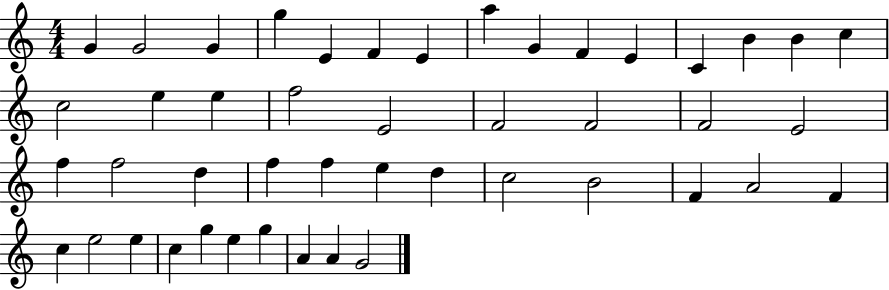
X:1
T:
M:4/4
L:1/8
K:C
G2 G4 G2 | g2 E2 F2 E2 | a2 G2 F2 E2 | C2 B2 B2 c2 |
c4 e2 e2 | f4 E4 | F4 F4 | F4 E4 |
f2 f4 d2 | f2 f2 e2 d2 | c4 B4 | F2 A4 F2 |
c2 e4 e2 | c2 g2 e2 g2 | A2 A2 G4 |]